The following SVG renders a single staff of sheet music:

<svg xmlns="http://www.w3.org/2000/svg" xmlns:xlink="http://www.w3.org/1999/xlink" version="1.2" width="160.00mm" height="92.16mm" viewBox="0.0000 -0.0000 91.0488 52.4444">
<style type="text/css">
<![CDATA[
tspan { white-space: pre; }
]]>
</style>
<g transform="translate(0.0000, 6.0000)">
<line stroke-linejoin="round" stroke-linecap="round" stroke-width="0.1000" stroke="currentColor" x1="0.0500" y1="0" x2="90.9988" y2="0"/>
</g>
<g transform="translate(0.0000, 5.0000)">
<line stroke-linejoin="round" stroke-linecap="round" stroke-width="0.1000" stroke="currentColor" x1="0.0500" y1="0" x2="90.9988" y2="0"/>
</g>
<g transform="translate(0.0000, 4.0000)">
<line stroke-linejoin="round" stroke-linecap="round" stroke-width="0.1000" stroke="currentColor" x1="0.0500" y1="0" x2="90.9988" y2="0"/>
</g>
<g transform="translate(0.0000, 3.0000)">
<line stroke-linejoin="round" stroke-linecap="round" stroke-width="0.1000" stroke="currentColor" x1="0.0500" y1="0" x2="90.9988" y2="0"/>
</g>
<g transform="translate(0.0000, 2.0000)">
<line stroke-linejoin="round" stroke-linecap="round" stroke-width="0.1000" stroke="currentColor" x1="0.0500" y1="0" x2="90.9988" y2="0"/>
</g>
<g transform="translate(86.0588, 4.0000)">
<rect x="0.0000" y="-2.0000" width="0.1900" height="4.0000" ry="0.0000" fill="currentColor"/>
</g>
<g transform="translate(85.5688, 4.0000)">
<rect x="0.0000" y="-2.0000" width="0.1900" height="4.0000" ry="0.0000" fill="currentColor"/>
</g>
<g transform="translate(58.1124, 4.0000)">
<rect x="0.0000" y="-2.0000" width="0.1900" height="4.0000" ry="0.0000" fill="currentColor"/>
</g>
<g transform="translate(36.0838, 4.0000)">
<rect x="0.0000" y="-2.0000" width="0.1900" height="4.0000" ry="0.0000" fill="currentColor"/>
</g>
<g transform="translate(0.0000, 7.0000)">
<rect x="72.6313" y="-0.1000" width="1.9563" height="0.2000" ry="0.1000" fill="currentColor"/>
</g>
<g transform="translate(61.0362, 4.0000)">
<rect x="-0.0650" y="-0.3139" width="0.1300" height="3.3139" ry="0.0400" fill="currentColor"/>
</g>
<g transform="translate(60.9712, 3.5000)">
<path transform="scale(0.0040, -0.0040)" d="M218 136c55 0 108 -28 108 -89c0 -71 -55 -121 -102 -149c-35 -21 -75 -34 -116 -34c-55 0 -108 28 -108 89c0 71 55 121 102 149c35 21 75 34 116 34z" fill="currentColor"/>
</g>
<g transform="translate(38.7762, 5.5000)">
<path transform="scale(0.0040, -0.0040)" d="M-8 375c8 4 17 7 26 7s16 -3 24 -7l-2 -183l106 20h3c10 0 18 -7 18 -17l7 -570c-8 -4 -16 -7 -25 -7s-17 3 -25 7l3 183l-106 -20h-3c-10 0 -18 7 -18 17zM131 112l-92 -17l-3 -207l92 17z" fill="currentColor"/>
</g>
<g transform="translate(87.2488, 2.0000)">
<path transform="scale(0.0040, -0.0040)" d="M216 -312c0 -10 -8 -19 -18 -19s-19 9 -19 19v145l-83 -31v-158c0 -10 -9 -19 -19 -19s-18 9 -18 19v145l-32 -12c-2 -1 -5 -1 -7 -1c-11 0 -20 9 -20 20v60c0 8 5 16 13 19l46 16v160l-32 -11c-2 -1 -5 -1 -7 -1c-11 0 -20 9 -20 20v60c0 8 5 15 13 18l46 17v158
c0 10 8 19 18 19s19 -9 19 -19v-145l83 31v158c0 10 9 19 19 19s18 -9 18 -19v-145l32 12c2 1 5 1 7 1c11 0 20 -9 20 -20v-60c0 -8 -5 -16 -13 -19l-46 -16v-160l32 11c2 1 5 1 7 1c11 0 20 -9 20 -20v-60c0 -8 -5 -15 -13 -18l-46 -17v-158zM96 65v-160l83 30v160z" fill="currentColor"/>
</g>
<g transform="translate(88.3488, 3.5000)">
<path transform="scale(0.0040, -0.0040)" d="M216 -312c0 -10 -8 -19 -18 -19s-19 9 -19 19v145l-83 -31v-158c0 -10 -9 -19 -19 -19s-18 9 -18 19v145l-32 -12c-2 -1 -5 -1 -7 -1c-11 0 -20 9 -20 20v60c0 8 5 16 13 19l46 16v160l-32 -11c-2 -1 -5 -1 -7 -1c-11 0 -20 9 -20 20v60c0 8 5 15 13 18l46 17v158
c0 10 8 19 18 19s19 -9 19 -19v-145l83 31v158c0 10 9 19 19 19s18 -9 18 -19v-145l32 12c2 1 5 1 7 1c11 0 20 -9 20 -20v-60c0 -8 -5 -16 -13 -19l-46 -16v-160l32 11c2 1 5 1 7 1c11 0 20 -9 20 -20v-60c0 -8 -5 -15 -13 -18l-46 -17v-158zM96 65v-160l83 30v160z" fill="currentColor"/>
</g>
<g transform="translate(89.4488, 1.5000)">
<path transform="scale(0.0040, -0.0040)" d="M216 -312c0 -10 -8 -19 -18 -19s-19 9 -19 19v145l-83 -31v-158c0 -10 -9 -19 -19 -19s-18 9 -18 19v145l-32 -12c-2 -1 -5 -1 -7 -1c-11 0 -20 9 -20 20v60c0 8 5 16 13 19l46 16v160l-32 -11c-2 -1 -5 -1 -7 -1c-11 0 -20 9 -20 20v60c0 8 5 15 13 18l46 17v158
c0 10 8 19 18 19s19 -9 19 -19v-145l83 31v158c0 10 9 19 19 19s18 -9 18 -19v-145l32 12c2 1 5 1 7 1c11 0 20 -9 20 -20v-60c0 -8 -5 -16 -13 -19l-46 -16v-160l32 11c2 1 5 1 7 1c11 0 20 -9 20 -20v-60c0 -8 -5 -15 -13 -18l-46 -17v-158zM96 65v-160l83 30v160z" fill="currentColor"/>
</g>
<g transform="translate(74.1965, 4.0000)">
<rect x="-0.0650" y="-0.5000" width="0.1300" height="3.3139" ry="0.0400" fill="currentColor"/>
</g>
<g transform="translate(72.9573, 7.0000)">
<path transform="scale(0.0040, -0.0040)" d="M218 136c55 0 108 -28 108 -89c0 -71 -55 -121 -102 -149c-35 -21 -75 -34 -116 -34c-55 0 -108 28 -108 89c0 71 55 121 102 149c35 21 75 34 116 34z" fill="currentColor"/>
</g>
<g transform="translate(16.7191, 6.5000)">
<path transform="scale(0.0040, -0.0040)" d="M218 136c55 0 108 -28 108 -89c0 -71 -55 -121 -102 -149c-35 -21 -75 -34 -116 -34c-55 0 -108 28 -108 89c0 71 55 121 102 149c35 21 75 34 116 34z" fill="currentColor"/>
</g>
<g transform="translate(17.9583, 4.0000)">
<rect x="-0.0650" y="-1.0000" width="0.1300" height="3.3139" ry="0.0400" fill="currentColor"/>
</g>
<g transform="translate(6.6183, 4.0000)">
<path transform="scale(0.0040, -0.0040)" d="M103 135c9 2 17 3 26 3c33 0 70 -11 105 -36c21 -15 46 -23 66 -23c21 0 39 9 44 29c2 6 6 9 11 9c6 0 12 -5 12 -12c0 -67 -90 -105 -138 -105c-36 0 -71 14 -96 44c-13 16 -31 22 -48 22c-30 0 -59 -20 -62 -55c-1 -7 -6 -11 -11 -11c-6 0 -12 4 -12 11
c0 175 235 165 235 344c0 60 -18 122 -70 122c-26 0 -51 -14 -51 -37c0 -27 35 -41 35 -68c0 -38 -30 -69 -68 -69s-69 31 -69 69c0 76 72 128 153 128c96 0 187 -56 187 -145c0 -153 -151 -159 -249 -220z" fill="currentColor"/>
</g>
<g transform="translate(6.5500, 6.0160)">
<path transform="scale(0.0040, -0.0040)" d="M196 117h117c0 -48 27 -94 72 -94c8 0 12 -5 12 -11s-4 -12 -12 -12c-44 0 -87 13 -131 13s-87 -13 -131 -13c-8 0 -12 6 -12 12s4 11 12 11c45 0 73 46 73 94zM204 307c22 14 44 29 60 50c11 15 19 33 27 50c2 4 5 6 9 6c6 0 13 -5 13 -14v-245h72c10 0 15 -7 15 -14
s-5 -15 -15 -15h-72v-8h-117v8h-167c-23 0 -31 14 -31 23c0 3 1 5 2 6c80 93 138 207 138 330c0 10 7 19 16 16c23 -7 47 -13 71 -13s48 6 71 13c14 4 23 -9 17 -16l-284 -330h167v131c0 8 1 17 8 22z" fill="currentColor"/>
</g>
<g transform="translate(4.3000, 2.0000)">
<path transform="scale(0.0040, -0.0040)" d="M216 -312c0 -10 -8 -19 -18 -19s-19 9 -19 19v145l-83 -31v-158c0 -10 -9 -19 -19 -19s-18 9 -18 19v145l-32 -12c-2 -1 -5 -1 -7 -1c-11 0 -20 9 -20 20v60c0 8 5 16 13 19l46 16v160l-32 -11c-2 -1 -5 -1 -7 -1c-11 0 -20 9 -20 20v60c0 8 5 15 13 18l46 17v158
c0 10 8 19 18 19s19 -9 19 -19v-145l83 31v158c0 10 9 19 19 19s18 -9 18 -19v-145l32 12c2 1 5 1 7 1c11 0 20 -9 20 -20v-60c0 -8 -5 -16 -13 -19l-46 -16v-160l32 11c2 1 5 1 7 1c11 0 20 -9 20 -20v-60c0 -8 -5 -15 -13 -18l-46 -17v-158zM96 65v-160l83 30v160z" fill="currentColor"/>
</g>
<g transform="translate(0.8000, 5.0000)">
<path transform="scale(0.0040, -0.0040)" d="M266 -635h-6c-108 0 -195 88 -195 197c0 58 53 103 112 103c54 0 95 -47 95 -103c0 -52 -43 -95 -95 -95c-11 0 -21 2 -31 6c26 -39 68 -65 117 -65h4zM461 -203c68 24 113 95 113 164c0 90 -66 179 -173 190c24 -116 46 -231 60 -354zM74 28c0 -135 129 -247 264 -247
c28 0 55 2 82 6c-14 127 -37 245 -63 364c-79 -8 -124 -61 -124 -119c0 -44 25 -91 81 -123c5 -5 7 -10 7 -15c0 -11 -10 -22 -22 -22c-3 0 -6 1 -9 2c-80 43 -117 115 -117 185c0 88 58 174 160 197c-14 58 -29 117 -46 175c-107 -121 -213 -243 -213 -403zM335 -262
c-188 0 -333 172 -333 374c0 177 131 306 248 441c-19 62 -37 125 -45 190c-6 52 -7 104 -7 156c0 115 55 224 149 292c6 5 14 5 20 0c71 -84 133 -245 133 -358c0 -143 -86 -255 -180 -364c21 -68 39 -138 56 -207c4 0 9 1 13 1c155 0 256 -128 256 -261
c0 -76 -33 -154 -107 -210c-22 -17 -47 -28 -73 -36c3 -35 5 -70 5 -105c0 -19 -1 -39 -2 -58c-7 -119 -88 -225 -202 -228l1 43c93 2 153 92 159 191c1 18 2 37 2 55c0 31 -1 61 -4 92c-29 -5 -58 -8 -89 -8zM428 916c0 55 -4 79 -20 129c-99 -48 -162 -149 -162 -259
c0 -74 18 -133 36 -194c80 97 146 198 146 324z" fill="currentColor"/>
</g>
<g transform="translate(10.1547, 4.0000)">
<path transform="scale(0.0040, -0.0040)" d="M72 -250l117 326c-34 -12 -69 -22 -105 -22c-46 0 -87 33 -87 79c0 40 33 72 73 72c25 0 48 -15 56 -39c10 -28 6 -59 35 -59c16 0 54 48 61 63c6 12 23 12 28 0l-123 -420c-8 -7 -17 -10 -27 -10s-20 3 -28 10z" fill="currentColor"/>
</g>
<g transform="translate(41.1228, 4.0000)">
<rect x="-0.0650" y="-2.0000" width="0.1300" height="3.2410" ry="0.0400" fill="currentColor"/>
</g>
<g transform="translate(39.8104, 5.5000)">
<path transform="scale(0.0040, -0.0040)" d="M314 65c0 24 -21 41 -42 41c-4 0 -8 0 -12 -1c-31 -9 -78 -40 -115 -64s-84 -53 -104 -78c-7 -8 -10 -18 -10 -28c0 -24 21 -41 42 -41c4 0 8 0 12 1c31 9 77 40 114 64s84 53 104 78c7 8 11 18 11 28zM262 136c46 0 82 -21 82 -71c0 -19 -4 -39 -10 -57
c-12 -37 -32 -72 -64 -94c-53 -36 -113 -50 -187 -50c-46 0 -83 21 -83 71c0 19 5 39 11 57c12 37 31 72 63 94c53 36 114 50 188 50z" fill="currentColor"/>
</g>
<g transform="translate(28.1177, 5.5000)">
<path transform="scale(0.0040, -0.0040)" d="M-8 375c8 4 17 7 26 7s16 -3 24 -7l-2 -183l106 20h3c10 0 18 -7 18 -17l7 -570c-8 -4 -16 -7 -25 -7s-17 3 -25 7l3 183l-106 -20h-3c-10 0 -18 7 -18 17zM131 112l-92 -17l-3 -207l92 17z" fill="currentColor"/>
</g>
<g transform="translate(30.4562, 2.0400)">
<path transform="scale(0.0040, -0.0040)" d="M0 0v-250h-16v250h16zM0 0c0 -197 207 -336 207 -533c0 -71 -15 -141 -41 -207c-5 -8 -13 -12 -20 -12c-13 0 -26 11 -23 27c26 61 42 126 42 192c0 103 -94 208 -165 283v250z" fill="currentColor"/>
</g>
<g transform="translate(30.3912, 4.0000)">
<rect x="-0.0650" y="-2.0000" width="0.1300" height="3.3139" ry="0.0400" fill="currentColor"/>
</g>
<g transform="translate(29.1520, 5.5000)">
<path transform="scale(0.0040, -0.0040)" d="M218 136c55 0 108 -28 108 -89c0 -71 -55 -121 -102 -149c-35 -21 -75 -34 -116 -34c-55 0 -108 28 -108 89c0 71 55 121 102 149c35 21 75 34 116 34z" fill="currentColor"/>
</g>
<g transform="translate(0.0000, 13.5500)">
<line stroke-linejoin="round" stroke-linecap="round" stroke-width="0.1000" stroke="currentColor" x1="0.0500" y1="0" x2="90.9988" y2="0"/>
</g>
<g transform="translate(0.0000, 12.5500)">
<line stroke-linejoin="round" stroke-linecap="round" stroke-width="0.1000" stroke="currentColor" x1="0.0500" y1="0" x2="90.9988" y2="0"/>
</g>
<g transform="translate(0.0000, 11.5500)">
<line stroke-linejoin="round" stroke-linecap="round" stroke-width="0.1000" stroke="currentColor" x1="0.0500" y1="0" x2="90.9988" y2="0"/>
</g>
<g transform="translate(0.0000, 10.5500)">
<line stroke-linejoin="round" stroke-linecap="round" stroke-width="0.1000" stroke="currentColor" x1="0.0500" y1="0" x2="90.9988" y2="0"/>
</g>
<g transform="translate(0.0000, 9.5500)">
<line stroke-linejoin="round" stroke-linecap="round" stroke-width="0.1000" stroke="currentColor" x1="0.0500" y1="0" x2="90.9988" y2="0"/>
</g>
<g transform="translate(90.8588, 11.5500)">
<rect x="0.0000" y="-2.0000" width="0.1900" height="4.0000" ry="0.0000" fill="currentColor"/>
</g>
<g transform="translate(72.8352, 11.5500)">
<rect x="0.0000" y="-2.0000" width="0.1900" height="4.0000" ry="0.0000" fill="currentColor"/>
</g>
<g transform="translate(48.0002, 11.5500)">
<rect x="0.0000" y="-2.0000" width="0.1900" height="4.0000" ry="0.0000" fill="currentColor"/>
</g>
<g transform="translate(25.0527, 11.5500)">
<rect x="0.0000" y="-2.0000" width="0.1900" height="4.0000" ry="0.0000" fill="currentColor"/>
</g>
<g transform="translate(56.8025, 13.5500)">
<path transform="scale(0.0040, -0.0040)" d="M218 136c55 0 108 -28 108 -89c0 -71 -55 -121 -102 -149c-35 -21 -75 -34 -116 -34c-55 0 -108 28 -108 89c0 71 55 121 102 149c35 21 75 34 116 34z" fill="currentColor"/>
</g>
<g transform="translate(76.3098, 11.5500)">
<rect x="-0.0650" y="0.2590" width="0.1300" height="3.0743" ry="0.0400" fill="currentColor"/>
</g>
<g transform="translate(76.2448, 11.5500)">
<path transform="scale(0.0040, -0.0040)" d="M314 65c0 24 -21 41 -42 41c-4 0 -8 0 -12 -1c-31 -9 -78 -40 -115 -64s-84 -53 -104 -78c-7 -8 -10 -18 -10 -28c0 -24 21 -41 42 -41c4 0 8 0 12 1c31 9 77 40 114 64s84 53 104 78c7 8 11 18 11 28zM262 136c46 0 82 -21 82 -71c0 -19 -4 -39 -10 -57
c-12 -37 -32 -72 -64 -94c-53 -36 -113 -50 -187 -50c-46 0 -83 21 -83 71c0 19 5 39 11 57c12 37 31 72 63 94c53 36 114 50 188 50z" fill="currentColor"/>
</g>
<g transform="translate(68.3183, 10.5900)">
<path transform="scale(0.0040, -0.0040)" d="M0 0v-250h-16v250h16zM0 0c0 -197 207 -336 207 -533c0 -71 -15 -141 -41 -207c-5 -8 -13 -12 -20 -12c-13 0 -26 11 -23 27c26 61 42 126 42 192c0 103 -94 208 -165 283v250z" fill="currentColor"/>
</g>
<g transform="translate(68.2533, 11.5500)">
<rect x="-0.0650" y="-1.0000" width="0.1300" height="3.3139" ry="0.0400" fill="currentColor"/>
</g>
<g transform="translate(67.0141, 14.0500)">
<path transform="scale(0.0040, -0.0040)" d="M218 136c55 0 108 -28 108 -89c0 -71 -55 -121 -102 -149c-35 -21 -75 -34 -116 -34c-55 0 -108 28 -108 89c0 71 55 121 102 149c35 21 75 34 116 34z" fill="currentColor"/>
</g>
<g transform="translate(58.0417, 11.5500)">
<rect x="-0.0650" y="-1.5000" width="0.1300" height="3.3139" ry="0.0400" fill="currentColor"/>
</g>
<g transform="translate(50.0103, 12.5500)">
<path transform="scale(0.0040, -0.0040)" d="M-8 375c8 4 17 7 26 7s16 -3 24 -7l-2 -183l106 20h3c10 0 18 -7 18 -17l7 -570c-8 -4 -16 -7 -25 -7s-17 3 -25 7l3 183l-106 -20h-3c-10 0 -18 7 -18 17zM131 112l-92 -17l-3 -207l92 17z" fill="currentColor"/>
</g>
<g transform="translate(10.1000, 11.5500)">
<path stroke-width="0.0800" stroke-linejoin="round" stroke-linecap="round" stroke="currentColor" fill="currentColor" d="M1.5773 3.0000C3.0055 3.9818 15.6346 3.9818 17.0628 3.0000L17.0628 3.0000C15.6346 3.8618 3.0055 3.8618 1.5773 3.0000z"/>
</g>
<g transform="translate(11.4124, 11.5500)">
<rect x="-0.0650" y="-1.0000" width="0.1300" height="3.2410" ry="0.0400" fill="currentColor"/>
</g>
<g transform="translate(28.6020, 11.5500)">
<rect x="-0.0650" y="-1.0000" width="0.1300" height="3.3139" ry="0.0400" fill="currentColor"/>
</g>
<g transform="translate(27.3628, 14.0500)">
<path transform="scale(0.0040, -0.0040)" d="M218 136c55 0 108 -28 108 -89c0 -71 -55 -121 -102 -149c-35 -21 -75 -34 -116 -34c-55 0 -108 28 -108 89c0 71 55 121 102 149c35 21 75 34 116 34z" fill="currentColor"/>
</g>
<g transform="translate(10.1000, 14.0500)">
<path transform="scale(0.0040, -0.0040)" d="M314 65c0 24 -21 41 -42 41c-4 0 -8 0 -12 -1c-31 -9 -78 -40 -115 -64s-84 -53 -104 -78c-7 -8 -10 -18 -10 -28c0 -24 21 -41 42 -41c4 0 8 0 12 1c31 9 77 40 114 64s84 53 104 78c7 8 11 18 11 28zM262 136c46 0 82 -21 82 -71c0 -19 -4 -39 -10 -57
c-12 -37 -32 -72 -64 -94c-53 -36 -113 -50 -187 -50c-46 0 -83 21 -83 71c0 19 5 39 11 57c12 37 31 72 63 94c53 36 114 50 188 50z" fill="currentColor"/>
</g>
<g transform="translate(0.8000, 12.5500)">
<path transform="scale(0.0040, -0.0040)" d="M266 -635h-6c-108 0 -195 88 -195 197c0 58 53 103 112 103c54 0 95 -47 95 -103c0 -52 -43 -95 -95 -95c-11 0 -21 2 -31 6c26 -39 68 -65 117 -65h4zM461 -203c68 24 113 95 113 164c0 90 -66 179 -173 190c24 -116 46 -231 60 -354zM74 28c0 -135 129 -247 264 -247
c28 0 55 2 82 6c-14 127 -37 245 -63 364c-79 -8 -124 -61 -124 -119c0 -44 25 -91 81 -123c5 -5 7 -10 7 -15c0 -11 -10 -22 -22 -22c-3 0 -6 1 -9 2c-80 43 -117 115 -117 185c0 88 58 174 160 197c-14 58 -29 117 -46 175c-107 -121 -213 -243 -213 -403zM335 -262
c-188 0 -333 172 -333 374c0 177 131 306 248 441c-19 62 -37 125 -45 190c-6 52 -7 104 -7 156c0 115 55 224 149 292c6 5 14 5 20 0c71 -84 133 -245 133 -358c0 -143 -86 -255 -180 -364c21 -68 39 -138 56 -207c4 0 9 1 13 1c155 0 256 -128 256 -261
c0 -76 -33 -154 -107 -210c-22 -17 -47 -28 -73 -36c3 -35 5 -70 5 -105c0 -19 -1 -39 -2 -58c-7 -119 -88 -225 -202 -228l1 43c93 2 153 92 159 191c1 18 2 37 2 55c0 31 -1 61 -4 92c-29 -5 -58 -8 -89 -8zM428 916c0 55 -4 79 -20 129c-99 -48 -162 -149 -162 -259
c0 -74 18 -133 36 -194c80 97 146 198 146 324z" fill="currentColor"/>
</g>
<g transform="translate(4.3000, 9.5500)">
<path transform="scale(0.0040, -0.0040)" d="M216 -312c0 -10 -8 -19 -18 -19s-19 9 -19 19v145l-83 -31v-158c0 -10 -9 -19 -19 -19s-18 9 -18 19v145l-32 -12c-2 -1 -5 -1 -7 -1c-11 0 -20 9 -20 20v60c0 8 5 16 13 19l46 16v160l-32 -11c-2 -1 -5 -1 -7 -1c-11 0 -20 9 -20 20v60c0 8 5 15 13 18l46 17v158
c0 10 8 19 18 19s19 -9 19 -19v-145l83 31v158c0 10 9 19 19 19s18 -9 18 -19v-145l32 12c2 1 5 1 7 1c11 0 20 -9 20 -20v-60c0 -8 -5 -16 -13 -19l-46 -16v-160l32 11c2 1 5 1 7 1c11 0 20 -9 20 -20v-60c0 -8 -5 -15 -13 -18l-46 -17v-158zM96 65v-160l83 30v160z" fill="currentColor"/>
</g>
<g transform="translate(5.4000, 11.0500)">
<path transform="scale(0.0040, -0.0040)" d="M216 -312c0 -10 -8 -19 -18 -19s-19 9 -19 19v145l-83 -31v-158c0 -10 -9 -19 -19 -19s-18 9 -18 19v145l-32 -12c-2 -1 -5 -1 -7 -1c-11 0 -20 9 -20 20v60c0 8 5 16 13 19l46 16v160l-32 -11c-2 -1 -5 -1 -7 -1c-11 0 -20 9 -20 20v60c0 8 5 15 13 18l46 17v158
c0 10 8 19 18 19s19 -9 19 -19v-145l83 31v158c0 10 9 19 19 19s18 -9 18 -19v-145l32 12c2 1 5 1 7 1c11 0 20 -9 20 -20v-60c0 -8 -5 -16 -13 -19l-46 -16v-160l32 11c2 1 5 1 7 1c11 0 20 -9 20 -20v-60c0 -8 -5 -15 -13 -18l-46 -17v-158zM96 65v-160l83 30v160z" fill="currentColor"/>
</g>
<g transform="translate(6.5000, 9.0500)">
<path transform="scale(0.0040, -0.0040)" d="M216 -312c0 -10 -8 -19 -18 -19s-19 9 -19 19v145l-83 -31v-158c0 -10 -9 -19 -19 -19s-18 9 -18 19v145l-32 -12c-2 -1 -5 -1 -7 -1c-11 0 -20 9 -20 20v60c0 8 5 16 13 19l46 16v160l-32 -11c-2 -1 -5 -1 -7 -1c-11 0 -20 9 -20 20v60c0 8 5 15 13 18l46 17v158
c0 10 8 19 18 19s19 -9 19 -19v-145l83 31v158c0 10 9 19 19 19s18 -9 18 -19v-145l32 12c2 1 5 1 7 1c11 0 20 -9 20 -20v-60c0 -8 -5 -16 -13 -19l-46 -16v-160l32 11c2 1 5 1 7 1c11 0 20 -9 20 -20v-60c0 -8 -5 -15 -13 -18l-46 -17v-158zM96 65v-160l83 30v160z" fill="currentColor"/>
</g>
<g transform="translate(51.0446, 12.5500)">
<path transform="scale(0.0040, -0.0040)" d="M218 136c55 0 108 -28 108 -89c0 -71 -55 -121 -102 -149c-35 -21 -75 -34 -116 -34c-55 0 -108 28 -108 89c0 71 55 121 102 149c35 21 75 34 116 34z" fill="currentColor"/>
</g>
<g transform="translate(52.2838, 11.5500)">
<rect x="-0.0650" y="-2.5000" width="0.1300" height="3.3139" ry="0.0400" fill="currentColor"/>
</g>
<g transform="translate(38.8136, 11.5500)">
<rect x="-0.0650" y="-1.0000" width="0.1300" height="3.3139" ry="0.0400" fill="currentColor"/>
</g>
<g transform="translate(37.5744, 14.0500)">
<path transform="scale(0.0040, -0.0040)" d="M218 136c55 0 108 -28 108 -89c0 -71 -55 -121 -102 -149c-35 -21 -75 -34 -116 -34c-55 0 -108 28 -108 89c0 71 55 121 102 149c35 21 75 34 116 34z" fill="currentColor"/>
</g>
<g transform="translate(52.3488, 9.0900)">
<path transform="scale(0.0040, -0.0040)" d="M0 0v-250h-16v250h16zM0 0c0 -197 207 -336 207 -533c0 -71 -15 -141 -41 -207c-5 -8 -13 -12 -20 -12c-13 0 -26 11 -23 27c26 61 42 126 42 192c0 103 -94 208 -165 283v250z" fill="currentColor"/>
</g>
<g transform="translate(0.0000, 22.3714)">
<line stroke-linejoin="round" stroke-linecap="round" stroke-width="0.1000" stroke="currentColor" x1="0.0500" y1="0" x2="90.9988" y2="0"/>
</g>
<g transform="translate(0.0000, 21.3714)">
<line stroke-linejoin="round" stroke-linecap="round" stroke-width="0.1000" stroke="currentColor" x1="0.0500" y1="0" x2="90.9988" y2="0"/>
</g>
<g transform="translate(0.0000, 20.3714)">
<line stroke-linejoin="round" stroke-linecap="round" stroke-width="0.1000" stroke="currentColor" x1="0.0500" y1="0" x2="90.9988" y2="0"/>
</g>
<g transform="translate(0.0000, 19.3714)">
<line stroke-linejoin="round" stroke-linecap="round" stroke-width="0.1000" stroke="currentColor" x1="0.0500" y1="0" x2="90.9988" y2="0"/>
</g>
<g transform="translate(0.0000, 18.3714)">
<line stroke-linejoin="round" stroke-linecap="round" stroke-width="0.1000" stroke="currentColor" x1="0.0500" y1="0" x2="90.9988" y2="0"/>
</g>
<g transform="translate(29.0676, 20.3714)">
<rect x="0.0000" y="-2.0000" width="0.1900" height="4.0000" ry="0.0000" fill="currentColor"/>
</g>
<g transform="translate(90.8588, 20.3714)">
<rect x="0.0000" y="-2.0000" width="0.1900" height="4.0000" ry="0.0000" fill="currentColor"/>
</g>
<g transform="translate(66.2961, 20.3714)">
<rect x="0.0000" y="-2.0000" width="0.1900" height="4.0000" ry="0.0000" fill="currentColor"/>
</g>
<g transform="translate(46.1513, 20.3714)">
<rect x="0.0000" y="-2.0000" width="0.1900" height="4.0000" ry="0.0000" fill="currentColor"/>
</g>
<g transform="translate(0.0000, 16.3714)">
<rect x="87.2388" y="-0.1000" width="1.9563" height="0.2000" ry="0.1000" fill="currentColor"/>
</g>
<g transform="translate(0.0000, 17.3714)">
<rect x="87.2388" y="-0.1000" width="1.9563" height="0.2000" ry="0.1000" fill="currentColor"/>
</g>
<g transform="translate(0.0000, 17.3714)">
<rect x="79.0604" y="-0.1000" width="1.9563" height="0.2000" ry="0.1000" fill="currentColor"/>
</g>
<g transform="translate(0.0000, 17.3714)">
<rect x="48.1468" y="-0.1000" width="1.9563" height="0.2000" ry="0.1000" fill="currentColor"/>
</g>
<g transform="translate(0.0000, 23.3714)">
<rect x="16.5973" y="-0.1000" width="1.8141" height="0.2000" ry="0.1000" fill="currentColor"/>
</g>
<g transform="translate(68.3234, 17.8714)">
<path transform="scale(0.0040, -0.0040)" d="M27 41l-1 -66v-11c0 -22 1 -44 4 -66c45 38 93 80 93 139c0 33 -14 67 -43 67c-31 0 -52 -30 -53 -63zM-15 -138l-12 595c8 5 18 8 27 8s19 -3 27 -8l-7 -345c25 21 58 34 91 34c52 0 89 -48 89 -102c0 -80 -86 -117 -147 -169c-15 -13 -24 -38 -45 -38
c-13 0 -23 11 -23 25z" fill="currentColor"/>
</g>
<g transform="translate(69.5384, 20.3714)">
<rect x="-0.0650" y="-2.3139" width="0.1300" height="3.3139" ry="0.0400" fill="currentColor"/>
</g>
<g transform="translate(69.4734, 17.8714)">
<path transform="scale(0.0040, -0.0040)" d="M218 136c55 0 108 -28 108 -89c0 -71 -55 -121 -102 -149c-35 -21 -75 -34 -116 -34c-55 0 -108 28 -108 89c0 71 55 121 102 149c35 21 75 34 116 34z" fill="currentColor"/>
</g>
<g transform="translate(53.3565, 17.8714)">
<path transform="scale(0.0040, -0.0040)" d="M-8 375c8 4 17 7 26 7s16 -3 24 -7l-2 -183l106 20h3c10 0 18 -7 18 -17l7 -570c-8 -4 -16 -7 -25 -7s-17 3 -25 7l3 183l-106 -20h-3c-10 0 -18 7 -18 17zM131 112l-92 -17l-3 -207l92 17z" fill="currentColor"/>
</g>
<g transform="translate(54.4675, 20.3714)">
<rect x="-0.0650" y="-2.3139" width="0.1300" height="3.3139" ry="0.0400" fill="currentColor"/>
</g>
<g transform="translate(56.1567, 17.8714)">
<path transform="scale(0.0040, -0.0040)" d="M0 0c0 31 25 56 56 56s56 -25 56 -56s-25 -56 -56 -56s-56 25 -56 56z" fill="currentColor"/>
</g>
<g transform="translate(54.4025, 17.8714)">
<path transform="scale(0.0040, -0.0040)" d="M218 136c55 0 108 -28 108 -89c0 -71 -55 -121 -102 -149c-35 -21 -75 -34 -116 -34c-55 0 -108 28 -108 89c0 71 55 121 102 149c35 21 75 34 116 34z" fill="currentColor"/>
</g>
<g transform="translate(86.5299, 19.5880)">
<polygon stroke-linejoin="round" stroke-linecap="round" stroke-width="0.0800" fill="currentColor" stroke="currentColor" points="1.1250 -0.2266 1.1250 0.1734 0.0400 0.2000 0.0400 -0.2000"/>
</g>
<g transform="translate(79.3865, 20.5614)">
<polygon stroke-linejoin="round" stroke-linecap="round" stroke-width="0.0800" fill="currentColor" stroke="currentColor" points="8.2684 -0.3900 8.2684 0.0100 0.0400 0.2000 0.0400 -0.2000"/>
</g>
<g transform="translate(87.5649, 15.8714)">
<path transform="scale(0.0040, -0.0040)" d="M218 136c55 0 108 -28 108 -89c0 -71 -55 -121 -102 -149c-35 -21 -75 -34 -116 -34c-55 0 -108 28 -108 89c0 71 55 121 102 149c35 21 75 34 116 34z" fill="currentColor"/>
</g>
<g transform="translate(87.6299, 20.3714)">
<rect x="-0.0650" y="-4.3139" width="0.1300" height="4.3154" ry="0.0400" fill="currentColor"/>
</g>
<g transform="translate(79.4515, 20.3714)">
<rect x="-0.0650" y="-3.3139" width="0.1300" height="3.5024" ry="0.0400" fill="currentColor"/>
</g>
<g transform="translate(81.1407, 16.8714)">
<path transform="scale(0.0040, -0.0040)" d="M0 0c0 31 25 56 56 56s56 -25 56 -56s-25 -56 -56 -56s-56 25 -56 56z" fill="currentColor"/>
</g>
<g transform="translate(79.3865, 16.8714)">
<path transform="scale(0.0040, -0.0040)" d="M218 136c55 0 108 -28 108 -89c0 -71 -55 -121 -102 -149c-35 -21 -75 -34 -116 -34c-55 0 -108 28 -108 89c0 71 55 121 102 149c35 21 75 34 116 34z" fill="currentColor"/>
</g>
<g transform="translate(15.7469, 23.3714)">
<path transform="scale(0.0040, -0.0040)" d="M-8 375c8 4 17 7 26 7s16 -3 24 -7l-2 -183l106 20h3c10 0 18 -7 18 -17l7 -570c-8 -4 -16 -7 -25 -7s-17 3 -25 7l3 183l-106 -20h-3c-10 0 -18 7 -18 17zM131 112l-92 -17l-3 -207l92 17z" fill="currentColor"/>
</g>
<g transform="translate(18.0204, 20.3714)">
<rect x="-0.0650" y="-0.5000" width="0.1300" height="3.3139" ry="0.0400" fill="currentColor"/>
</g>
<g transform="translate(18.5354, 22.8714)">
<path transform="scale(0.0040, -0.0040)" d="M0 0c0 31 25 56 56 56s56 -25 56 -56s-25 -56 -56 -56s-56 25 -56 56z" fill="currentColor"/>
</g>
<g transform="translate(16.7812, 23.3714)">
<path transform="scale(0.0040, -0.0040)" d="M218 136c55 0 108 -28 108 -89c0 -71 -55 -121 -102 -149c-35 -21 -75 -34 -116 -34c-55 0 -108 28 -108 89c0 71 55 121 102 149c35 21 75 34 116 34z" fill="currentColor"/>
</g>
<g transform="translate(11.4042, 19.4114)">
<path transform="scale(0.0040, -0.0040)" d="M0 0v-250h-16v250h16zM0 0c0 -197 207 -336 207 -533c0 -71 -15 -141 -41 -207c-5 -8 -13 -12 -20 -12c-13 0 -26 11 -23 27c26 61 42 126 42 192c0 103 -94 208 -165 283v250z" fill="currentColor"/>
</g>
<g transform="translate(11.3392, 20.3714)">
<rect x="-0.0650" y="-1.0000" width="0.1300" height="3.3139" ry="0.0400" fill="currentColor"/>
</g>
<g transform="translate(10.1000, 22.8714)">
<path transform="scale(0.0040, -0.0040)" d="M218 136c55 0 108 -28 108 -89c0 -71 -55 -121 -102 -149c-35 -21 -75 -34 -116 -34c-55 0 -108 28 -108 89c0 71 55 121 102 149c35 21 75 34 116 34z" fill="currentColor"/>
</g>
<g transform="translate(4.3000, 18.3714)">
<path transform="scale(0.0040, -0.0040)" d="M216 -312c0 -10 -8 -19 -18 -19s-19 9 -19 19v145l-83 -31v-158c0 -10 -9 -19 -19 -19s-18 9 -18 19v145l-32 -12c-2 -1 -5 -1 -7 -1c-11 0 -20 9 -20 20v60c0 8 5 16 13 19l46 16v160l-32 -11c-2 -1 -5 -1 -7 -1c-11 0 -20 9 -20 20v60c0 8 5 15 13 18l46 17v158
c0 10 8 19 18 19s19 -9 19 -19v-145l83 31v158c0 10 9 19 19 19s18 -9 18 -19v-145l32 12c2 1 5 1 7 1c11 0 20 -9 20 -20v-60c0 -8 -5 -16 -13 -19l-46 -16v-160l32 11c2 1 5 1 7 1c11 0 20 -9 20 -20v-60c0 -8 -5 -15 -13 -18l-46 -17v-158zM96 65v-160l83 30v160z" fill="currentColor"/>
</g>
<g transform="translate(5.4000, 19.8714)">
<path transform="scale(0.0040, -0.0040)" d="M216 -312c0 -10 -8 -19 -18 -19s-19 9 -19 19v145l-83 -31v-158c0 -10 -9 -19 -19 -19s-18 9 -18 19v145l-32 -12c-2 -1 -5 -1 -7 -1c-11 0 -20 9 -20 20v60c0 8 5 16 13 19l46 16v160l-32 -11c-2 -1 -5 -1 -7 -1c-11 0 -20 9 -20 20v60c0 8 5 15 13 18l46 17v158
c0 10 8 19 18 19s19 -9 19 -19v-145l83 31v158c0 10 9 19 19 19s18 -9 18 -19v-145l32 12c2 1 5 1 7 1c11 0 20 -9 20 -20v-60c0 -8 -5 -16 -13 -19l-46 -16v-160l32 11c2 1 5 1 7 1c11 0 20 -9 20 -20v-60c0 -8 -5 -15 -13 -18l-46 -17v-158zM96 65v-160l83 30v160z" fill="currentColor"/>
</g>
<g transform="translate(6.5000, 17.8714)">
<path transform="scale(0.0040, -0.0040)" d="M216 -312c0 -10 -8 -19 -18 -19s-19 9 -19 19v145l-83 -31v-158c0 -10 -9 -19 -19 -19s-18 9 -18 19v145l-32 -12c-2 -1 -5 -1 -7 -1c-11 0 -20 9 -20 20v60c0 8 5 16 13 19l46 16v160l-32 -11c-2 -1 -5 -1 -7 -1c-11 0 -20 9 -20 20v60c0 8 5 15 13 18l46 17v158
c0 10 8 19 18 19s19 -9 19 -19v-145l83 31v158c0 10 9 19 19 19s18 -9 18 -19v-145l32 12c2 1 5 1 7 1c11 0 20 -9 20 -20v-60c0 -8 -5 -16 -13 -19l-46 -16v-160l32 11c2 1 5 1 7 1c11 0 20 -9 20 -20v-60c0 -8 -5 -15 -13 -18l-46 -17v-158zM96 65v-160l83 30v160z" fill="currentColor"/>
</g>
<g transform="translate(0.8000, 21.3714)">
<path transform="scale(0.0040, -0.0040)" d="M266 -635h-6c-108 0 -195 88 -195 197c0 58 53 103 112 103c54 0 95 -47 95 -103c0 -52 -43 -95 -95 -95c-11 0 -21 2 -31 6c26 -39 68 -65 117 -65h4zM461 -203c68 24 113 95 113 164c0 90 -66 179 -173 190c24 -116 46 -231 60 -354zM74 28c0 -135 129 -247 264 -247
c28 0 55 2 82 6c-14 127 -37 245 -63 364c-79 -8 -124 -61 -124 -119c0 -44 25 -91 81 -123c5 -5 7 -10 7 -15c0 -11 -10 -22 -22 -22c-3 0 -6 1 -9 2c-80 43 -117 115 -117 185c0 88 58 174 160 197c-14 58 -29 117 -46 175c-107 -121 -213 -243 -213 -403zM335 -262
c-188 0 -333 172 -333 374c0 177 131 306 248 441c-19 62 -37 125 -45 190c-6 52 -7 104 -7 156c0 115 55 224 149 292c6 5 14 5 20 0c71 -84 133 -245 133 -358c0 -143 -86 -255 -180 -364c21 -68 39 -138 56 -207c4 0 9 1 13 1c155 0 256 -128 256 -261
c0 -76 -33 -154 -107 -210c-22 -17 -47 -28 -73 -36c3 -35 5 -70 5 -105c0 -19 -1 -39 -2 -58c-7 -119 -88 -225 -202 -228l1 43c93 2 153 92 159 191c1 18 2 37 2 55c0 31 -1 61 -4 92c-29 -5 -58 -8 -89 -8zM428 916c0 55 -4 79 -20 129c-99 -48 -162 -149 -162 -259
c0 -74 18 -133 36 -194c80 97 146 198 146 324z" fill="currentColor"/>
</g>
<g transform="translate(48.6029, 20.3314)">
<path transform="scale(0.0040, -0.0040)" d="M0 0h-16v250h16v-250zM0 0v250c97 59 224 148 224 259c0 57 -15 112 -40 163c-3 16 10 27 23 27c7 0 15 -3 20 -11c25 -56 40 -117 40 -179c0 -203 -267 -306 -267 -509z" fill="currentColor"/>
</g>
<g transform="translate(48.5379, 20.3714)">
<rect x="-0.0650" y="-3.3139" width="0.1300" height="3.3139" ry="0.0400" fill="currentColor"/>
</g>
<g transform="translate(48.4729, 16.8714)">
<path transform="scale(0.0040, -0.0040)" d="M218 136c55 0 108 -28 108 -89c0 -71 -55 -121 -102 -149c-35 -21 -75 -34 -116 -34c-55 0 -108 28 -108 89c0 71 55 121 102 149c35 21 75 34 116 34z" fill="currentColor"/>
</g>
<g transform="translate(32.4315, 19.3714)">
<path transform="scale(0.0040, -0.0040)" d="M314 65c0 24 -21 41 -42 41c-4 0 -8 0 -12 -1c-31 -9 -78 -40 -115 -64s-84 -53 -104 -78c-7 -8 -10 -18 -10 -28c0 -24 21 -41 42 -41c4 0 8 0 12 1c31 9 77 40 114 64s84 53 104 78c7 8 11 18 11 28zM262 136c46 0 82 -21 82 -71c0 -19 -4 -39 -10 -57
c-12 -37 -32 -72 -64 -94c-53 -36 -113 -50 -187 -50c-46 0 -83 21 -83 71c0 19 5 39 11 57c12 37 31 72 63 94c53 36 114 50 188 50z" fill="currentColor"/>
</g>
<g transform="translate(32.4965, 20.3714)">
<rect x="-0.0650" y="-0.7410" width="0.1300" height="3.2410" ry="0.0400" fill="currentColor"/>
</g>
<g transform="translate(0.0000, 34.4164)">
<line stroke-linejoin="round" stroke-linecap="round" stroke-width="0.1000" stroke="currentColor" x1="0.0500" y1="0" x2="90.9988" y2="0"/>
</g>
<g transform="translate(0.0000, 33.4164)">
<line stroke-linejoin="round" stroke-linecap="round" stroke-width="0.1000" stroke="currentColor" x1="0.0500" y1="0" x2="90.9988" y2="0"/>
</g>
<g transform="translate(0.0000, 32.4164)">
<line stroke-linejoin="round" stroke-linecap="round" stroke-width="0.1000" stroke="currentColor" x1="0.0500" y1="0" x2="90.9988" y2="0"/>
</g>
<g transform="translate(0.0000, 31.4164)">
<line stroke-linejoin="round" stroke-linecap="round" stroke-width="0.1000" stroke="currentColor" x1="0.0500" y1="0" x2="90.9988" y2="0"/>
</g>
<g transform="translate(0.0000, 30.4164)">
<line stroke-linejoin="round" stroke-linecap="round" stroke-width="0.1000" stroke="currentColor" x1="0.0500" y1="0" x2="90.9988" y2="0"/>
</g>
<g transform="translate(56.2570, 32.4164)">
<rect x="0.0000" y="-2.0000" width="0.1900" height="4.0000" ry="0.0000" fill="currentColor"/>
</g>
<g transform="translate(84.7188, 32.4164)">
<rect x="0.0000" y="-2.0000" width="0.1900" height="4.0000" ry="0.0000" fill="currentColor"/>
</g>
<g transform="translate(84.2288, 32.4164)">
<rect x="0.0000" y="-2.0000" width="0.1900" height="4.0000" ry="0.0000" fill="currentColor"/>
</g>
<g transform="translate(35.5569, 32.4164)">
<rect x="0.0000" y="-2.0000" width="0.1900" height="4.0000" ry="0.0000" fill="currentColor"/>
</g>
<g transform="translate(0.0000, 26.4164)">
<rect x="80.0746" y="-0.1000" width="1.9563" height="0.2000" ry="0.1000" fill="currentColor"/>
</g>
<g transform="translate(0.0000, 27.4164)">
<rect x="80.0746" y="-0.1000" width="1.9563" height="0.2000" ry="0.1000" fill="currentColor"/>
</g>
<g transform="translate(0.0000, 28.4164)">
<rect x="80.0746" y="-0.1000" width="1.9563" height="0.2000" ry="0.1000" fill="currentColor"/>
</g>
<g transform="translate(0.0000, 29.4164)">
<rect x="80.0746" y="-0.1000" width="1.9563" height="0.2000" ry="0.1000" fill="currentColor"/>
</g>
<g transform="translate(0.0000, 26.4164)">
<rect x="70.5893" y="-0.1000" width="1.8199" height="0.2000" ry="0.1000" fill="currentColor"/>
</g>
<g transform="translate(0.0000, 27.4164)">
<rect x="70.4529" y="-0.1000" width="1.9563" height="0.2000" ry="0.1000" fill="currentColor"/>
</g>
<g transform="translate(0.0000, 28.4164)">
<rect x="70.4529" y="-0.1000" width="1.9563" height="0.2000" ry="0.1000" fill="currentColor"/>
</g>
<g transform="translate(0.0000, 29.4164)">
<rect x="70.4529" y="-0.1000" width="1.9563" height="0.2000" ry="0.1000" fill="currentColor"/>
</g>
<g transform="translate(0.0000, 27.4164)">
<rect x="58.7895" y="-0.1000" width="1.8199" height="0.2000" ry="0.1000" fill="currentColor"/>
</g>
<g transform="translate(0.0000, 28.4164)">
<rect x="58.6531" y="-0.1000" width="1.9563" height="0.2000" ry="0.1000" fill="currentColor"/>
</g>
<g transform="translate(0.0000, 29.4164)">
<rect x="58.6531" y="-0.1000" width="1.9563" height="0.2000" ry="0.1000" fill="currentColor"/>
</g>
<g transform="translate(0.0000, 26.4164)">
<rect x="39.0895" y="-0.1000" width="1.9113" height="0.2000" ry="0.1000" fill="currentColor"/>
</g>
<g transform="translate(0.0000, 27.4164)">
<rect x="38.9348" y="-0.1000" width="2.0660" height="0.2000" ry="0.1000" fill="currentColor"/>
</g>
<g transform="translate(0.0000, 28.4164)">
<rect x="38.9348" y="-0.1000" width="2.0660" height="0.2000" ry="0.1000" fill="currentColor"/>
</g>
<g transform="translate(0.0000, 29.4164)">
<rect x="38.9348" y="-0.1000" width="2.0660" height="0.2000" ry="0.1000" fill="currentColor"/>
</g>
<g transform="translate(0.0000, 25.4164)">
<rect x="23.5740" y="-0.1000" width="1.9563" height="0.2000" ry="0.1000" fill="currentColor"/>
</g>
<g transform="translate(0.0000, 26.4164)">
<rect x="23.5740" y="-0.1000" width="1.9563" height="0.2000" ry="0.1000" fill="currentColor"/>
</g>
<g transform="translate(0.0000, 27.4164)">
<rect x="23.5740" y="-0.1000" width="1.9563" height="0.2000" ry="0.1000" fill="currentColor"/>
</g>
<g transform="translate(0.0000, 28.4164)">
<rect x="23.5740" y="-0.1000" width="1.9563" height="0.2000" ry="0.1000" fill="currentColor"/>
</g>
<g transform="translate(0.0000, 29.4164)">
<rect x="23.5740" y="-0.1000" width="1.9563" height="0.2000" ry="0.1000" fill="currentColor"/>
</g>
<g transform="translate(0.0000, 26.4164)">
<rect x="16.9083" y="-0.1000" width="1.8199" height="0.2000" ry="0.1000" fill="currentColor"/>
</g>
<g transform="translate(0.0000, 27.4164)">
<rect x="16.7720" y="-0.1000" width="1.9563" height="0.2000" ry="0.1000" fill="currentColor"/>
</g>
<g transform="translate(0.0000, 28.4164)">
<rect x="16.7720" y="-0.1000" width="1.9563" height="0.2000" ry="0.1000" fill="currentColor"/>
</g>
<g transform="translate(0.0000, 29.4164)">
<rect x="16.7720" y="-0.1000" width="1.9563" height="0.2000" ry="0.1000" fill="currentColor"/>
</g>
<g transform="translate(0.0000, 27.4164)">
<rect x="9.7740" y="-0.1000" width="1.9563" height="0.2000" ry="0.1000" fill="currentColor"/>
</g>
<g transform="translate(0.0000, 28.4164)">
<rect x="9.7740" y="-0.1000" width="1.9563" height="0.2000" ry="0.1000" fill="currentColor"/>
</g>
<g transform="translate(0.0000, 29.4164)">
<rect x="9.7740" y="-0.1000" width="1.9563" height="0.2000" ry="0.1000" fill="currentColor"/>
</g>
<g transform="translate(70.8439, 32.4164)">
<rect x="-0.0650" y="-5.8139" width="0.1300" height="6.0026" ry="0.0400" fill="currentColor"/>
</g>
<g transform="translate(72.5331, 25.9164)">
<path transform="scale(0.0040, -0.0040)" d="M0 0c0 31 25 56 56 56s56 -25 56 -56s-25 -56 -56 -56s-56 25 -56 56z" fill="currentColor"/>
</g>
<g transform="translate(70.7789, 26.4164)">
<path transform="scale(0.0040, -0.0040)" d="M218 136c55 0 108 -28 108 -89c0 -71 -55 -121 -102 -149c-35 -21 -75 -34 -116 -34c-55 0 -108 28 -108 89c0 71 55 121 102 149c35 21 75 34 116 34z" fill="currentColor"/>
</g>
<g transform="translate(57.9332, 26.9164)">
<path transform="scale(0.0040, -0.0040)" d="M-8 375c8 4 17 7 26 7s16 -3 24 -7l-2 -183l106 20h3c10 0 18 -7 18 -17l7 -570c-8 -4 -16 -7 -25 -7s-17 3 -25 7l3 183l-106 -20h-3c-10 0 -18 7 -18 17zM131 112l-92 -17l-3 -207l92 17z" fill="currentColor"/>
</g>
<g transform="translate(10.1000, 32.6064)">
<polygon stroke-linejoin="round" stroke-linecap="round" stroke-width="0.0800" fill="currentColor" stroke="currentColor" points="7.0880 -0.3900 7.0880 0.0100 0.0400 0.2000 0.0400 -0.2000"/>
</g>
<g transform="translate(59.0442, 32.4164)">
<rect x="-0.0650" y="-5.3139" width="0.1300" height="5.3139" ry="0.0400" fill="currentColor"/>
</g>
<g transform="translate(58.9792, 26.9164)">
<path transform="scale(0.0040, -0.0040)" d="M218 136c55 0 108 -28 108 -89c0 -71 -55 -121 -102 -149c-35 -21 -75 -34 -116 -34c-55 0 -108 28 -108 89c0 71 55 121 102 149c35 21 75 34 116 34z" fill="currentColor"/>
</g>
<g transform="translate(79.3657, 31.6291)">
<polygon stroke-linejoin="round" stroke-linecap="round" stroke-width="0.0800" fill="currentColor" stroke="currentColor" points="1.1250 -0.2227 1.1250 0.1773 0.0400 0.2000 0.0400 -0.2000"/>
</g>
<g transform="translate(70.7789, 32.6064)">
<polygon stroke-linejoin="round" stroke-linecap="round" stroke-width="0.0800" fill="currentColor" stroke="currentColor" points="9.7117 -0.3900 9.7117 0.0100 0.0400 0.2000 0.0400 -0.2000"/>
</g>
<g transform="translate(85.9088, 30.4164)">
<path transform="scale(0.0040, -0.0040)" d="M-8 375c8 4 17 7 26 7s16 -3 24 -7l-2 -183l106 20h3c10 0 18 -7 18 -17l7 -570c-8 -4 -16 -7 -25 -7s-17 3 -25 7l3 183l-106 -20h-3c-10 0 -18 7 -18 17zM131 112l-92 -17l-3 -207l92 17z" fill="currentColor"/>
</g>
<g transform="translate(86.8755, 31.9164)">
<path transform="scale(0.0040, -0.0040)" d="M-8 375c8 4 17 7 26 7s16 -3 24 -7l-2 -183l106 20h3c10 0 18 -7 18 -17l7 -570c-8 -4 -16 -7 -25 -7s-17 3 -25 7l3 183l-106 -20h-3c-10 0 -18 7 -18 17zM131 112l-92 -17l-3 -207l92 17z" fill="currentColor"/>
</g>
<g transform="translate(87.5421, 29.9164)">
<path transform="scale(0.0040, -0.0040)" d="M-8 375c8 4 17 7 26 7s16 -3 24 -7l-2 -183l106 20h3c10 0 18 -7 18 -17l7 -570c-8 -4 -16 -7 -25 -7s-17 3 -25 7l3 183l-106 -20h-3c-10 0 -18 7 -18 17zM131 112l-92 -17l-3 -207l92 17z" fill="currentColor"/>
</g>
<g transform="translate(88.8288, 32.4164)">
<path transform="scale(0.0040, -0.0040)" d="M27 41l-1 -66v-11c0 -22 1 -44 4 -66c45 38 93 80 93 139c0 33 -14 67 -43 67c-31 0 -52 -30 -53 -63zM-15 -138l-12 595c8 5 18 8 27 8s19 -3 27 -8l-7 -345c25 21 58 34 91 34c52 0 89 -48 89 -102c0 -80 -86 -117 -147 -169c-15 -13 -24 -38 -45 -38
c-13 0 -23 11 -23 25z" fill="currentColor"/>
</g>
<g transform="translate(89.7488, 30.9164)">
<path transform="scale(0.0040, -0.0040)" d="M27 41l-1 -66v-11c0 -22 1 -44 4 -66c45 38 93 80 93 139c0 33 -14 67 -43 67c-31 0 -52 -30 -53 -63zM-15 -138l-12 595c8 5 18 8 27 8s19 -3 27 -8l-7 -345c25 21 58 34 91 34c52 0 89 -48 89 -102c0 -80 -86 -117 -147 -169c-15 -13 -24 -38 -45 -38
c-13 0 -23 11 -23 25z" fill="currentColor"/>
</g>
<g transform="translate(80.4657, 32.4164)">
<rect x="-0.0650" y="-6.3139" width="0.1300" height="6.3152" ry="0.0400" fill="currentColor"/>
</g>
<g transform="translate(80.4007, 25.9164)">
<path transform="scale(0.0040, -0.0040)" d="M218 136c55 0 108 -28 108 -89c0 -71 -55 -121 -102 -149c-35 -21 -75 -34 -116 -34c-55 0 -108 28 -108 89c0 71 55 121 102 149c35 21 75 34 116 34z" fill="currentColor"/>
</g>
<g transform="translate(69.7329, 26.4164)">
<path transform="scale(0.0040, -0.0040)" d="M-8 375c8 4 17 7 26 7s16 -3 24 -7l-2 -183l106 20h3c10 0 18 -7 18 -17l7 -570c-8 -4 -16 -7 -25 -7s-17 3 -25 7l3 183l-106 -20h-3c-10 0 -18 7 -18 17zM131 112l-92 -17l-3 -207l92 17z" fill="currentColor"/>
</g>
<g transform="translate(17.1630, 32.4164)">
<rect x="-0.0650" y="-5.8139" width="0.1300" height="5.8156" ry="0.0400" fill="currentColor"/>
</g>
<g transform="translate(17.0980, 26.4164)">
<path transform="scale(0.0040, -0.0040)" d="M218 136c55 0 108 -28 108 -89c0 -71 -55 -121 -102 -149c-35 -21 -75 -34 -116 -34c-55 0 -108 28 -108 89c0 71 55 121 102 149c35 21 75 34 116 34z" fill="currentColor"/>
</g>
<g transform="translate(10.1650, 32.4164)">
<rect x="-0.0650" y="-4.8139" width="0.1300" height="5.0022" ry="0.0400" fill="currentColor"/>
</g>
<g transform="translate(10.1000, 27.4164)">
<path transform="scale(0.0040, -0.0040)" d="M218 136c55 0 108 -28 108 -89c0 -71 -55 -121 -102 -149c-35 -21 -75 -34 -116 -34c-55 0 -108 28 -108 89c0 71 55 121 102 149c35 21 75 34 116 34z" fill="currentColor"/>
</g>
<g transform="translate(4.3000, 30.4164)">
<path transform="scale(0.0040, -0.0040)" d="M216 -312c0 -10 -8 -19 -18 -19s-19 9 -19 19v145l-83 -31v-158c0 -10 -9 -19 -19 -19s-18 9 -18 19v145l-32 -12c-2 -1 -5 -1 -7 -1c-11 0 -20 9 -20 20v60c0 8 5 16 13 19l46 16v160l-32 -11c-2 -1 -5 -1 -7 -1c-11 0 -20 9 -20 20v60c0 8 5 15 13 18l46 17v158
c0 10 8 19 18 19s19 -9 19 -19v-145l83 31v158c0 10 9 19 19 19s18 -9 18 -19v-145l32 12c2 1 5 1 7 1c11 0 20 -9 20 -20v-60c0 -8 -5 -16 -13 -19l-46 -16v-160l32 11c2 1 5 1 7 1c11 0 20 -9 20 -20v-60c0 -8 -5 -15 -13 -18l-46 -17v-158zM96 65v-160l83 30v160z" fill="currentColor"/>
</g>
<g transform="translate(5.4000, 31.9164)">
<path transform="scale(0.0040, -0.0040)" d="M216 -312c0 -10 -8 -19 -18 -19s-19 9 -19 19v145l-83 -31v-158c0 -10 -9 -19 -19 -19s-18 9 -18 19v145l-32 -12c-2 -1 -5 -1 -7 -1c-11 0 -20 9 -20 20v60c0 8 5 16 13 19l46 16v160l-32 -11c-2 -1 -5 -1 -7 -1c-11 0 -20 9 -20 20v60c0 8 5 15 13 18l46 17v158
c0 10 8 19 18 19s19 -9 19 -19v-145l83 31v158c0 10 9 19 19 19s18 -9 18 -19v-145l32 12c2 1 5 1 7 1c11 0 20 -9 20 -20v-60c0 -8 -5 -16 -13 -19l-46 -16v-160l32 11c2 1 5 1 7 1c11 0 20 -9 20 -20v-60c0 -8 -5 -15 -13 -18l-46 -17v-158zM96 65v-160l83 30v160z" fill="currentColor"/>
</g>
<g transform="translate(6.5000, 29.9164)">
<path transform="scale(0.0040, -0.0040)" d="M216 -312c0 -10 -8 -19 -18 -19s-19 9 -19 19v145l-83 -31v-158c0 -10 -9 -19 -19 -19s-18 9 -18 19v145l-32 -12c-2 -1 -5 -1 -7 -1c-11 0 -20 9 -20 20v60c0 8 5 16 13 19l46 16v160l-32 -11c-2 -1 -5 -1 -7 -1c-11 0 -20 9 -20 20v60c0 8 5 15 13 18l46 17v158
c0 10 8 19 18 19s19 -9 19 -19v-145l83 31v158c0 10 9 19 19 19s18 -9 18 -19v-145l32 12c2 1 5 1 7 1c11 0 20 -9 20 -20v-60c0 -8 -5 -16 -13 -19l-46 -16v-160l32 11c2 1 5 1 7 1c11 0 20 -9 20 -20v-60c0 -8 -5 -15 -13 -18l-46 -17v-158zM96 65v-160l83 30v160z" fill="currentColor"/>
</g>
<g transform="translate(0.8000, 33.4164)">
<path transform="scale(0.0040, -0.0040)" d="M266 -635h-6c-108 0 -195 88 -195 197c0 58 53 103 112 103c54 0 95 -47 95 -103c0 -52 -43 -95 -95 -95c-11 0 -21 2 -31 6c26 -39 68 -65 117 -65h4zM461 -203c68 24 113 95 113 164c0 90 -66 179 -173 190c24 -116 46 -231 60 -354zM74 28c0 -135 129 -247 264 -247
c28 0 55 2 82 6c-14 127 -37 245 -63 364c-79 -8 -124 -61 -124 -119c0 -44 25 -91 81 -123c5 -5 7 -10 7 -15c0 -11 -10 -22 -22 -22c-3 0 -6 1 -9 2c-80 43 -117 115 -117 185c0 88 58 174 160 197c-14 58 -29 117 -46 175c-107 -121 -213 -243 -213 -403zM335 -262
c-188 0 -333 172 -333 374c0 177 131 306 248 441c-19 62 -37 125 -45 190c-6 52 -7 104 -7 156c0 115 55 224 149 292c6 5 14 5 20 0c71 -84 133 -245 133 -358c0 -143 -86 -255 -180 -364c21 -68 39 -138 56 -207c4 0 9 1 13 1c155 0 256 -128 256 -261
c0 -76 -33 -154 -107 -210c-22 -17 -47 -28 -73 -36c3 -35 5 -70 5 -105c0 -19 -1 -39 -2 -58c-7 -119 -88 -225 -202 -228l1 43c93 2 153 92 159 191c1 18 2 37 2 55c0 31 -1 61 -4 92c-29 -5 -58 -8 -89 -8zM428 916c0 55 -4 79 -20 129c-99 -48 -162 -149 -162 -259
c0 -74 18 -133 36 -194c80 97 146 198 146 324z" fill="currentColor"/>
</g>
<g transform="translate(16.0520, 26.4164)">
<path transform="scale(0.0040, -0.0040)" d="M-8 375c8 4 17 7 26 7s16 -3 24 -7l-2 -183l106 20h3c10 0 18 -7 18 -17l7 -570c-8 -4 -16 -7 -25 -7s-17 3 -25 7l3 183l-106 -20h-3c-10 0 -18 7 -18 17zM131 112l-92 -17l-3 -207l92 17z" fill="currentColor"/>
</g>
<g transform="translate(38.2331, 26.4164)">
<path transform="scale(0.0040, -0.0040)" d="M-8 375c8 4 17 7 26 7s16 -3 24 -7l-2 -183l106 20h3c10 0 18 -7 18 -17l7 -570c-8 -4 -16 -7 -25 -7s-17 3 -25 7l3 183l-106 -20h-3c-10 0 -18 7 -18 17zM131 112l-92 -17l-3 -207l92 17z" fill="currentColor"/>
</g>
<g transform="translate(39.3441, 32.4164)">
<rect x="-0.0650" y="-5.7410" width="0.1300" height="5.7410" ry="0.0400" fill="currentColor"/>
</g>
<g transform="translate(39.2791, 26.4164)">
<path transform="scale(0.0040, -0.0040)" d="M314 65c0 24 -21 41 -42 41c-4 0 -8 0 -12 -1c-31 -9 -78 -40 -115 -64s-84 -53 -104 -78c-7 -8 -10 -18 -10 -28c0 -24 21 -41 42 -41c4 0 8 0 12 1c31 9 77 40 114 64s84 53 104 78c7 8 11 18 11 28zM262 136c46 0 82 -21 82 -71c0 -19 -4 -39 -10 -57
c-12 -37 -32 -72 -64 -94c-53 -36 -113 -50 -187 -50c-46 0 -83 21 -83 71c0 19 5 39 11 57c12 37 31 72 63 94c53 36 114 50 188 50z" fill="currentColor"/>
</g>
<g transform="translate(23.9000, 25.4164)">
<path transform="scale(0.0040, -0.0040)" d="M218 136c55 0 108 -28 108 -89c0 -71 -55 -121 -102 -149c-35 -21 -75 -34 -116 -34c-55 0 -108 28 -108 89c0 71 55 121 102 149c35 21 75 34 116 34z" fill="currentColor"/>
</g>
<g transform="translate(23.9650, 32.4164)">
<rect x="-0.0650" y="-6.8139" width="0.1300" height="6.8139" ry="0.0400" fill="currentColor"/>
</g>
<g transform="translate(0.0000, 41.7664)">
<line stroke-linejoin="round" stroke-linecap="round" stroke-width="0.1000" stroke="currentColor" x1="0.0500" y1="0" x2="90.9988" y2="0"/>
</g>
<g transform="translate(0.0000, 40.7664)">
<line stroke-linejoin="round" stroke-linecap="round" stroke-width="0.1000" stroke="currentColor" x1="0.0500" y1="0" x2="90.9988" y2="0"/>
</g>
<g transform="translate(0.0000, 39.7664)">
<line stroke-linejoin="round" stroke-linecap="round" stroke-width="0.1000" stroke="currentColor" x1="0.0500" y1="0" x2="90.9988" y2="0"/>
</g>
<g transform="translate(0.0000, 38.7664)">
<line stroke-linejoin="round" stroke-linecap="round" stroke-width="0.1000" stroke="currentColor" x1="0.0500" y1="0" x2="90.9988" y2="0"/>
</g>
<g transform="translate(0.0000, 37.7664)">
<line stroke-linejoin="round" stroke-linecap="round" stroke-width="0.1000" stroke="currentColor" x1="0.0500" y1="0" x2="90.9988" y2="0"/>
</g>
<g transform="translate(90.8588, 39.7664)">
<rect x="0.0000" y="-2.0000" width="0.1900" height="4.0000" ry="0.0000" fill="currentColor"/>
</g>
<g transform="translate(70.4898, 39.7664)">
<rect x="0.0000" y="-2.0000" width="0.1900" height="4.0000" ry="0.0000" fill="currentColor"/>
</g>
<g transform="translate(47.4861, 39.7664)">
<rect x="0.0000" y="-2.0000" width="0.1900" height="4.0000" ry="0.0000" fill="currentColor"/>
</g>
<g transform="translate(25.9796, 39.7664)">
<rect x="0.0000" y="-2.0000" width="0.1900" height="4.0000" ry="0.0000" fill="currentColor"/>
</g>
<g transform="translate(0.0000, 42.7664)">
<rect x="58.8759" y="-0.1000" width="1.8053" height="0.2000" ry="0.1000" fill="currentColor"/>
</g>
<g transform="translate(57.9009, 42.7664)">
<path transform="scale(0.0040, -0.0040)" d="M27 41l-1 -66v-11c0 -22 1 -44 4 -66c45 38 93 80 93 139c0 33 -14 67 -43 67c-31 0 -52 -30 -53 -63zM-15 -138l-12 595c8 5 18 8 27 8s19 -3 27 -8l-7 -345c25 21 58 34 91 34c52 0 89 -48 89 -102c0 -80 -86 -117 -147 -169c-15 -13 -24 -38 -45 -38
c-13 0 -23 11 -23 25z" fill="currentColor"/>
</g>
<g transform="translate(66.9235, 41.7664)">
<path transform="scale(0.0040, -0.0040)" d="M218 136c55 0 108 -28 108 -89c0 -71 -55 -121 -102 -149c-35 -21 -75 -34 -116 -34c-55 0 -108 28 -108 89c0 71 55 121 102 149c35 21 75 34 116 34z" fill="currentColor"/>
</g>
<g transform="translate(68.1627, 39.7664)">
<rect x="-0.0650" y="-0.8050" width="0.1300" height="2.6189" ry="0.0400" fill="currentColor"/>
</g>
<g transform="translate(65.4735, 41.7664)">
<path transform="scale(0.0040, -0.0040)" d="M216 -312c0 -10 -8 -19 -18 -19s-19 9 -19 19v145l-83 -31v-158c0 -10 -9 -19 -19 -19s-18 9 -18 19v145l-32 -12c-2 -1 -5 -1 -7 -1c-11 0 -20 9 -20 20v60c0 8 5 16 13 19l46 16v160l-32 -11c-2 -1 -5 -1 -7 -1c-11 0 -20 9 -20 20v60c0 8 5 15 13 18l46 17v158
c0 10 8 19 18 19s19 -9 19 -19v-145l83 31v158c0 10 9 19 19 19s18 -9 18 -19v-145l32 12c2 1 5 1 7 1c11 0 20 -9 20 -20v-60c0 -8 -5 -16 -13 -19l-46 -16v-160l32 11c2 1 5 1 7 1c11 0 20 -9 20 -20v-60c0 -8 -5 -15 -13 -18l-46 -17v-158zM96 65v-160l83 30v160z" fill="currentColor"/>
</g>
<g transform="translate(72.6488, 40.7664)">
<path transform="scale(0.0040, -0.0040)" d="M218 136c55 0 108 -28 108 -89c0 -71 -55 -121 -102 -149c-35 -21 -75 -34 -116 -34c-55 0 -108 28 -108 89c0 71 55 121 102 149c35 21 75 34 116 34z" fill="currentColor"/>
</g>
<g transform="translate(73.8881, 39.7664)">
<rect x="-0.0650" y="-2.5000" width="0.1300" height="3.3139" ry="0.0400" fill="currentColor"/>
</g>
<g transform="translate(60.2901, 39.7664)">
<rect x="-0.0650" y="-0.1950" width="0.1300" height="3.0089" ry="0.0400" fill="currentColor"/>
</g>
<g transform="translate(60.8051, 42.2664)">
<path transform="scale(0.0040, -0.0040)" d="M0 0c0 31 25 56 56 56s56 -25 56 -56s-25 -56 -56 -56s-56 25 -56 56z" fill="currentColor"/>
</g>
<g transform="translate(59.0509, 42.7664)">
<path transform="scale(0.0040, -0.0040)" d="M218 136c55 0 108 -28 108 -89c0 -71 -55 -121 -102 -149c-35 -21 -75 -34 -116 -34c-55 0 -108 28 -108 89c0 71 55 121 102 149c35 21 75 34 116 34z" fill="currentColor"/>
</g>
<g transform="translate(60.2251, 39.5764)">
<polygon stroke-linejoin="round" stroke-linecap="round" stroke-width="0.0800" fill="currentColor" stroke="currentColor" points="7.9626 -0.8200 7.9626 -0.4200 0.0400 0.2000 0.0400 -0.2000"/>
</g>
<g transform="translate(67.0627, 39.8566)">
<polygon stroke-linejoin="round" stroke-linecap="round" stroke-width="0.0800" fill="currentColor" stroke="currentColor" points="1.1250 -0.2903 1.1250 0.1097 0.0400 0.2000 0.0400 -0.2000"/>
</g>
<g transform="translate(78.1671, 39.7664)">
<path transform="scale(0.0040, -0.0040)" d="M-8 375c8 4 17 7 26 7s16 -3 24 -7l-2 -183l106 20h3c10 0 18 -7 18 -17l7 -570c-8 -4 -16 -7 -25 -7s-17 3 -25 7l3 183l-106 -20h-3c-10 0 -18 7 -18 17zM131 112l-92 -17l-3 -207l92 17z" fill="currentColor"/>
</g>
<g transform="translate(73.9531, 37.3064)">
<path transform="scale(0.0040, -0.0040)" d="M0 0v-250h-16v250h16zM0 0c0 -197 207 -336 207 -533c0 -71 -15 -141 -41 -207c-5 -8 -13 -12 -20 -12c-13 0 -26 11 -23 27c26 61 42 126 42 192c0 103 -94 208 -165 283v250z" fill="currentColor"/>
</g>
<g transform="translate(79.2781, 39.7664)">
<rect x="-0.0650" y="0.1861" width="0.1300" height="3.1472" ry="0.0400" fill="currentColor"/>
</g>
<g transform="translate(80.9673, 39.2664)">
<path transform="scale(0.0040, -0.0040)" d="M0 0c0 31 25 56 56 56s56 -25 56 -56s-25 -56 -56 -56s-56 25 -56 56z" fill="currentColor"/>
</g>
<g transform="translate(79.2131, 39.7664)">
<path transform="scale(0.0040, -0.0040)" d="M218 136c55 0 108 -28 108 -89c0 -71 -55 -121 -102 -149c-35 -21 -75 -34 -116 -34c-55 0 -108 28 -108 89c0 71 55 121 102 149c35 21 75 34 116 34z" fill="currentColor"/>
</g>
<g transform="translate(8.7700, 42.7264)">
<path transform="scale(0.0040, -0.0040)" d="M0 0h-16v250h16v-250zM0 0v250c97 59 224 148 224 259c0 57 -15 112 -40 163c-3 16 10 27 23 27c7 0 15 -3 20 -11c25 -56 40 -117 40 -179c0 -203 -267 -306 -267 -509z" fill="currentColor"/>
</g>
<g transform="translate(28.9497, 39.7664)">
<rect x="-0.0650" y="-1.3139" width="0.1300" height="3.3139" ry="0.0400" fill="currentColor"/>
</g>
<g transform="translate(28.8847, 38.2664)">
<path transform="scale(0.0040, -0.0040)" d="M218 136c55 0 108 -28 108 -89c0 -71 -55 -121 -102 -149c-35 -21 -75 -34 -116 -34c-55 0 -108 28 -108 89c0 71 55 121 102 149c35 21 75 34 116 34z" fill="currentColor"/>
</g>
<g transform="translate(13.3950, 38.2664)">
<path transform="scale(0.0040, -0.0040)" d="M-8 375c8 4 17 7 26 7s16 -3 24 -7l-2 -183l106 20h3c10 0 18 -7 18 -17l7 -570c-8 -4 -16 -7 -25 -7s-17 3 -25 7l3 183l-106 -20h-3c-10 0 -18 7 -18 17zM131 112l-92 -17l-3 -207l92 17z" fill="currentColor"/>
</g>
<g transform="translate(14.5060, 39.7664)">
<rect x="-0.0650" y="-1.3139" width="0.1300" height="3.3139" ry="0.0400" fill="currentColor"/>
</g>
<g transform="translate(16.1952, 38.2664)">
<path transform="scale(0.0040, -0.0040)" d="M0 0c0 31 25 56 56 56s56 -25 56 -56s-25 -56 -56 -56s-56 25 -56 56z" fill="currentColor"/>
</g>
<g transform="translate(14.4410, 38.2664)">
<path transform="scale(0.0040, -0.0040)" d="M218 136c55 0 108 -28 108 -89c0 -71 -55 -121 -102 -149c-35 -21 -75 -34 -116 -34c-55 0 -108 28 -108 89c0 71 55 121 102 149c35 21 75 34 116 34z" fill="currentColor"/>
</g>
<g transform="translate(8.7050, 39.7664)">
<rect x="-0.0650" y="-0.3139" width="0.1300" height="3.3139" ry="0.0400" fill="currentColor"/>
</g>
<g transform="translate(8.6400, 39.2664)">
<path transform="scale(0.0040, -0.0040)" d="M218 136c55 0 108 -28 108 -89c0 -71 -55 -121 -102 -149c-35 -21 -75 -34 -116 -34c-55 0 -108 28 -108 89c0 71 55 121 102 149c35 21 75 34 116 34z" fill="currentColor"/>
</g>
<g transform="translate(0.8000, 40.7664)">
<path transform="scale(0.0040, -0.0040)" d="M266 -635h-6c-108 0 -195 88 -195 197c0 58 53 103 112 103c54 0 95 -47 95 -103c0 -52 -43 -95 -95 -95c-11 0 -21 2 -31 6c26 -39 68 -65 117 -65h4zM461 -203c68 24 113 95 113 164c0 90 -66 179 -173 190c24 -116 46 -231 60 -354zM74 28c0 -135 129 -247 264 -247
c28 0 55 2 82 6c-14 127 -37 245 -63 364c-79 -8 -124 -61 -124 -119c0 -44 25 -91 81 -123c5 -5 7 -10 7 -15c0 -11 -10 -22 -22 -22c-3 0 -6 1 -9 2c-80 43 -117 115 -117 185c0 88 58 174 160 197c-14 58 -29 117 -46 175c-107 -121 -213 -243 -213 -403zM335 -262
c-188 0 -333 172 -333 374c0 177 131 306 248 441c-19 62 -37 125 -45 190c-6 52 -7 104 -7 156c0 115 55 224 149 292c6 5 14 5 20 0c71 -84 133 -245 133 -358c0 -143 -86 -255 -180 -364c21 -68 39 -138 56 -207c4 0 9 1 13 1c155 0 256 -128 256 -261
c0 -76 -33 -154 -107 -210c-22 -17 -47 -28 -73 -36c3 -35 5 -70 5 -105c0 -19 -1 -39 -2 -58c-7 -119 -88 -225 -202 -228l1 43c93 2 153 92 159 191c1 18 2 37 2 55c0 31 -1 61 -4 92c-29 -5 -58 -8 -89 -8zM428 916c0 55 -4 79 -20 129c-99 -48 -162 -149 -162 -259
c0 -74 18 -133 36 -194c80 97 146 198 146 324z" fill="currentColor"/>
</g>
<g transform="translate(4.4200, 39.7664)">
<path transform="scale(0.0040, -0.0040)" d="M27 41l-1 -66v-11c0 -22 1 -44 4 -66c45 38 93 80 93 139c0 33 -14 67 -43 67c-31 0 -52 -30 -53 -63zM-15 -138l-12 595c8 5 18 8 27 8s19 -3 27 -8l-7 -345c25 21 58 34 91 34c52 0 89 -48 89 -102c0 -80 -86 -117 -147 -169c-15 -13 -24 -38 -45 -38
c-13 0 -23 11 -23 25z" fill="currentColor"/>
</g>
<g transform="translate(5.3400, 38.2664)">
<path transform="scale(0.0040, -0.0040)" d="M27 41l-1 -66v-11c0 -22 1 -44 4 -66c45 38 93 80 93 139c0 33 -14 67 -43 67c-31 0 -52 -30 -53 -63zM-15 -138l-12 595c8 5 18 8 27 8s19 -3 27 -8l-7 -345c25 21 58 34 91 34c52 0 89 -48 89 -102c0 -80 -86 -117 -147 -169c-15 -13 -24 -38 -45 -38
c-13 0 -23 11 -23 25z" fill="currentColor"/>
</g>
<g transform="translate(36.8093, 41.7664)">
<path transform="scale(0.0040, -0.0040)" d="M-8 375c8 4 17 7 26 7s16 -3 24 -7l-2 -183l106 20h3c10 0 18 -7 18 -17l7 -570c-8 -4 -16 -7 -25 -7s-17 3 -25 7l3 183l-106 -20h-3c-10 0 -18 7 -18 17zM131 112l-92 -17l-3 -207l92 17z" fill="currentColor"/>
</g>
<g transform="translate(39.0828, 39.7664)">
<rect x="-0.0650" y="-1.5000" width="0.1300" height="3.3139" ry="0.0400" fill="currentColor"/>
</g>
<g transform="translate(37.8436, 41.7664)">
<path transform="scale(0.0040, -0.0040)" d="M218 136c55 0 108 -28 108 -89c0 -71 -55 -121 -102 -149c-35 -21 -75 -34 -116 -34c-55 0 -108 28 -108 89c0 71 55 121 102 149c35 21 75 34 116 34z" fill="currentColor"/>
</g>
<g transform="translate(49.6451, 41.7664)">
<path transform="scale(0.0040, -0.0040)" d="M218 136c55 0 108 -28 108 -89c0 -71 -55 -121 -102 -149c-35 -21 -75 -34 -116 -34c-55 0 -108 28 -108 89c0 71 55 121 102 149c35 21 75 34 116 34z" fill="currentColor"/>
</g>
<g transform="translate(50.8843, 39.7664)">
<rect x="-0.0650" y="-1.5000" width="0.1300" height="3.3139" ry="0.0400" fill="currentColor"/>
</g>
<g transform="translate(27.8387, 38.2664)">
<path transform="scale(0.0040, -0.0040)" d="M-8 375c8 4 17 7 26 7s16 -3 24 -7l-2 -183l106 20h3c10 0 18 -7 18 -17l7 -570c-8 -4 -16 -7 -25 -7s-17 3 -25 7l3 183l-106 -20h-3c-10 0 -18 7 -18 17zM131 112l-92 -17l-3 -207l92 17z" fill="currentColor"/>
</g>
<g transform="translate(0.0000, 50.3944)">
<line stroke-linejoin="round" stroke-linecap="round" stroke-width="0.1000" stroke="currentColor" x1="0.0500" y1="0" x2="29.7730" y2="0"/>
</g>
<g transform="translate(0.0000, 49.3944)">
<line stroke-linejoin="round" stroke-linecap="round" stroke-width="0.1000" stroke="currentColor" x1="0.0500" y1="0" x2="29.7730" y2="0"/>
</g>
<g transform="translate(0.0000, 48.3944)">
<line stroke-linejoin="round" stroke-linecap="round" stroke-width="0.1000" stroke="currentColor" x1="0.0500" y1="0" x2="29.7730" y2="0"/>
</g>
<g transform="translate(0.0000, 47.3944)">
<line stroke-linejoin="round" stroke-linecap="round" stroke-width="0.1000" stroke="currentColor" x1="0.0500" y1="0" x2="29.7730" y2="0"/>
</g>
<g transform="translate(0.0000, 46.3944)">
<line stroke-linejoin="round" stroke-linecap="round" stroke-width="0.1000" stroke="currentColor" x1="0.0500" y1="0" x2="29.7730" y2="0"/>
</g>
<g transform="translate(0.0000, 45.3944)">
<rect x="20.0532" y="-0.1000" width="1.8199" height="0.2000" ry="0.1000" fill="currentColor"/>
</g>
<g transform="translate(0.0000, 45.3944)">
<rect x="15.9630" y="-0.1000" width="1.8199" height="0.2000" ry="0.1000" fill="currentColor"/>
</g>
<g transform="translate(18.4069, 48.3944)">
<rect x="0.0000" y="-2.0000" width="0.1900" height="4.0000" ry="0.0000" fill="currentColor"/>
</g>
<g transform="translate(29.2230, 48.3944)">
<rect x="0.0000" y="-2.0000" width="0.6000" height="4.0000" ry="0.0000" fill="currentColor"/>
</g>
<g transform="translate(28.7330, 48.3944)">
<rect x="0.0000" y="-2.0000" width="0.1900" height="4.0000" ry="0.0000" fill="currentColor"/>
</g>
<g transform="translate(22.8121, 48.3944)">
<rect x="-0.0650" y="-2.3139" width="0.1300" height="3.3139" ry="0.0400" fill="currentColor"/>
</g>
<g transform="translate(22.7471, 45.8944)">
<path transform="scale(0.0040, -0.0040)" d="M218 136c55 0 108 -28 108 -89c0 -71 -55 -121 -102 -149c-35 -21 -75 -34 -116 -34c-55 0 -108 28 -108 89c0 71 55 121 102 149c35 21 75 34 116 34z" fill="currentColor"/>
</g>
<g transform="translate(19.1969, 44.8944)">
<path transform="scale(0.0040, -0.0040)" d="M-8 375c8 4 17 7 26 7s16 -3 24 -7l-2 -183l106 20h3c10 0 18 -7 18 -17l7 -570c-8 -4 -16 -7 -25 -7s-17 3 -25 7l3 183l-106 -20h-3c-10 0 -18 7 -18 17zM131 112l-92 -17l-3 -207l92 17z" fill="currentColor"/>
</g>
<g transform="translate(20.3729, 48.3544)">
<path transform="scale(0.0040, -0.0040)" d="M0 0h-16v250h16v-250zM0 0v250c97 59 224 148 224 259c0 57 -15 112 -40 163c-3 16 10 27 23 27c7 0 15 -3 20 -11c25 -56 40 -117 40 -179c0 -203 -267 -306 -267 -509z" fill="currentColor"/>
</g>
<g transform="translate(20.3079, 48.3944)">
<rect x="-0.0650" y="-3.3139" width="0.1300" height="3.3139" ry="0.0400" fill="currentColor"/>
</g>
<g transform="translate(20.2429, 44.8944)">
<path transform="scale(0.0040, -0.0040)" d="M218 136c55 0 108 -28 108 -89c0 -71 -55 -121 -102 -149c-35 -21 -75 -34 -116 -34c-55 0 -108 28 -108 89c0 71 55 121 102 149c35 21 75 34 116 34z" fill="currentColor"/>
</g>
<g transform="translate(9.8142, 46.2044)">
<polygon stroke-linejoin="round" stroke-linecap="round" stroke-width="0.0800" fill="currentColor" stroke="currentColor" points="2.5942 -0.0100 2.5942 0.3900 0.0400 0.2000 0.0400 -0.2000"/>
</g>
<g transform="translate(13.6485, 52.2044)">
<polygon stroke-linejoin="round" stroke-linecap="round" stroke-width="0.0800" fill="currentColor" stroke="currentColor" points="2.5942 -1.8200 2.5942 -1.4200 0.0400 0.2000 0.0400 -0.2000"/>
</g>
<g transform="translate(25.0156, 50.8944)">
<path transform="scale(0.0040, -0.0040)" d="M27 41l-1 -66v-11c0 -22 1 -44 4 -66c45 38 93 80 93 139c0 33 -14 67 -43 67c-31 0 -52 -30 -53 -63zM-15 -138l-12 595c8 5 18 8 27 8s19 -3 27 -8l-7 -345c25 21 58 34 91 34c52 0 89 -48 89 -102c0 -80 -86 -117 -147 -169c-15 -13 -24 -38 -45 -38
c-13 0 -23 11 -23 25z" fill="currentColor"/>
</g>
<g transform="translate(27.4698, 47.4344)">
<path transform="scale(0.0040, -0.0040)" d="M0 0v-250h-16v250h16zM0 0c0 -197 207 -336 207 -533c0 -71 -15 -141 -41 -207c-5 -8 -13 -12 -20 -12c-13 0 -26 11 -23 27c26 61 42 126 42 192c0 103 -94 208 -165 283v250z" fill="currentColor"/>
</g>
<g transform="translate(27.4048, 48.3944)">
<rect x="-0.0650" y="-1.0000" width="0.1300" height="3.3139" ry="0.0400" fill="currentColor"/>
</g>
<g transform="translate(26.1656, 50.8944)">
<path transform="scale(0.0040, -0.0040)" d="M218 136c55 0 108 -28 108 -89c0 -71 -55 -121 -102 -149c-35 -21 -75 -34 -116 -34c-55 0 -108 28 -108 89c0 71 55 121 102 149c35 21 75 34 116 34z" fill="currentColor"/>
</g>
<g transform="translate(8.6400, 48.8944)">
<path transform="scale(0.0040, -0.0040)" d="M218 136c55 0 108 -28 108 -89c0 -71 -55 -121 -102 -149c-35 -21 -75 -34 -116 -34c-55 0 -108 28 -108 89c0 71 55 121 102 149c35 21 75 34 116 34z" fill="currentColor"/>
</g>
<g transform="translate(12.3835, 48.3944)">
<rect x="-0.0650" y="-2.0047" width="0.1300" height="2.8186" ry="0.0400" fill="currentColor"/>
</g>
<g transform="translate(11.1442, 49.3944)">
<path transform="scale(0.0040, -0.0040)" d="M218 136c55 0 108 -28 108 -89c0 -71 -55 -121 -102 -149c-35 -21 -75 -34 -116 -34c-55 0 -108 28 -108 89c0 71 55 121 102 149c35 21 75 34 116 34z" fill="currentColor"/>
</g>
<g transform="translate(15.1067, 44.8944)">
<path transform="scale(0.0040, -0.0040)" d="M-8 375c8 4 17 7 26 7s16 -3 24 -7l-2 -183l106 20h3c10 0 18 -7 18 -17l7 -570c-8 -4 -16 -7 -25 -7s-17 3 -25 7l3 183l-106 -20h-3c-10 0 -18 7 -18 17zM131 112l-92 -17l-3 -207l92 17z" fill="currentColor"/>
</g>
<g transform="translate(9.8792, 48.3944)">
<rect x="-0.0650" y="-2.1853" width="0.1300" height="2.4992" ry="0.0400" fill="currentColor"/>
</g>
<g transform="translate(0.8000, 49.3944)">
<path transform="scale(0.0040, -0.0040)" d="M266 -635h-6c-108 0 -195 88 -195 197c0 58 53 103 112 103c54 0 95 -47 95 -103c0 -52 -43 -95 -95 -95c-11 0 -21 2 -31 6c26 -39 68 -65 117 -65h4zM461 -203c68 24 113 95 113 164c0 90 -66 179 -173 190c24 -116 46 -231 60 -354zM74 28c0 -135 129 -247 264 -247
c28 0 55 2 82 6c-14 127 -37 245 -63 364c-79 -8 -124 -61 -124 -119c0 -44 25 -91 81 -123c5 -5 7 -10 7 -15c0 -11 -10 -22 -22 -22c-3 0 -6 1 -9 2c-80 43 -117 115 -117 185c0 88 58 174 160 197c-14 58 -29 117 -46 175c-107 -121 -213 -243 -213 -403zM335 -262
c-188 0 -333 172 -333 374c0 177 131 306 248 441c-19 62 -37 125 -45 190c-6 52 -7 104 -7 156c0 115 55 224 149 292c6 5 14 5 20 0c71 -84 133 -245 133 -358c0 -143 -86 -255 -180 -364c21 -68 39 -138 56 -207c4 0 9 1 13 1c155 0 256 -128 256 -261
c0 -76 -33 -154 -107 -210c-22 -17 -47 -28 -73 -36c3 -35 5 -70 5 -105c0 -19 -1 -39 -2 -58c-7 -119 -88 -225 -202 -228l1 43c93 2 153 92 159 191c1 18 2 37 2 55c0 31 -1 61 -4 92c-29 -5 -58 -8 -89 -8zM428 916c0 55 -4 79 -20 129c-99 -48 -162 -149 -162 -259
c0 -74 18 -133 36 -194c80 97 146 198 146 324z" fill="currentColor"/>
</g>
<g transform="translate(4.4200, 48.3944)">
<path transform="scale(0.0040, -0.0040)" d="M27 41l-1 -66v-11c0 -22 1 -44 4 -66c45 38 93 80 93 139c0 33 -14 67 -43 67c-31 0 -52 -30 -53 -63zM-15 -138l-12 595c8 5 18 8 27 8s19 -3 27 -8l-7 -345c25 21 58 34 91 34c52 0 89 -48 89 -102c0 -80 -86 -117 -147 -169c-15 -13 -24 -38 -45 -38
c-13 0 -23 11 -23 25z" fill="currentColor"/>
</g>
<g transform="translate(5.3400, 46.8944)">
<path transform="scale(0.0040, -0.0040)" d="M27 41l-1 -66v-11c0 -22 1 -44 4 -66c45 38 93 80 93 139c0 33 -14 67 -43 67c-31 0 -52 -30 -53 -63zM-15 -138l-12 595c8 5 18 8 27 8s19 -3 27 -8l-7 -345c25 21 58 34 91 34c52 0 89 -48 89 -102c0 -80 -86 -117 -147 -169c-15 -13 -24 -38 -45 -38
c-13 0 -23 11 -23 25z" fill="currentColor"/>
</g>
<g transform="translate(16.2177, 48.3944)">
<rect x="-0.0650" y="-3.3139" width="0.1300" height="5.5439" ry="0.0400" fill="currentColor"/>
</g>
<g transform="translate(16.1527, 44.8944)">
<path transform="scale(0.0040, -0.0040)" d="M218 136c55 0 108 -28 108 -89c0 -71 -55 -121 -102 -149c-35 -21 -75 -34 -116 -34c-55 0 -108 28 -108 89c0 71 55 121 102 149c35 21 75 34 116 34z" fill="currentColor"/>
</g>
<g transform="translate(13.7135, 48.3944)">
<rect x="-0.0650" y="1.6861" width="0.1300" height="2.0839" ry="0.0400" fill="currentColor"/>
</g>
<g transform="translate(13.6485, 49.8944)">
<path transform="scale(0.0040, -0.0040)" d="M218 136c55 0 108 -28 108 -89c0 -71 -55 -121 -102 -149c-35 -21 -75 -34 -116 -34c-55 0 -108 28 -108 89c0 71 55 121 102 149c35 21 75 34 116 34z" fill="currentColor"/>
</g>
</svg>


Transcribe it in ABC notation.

X:1
T:
M:2/4
L:1/8
K:G
z D2 =F | =F4 | c2 C2 ||
K:A
D4- | D2 D2 | =G E2 D | B4 |
D =C3 | d4 | b =g3 | _g2 b3/2 d'/2 |
e' =g' b'2 | =g'4 | =f'2 =g'3/2 a'/2 ||
K:Gm
c =e3 | =e2 =E2 | E2 _C3/2 ^E/2 | G =B3 |
A G F =b | =b g2 _D |]